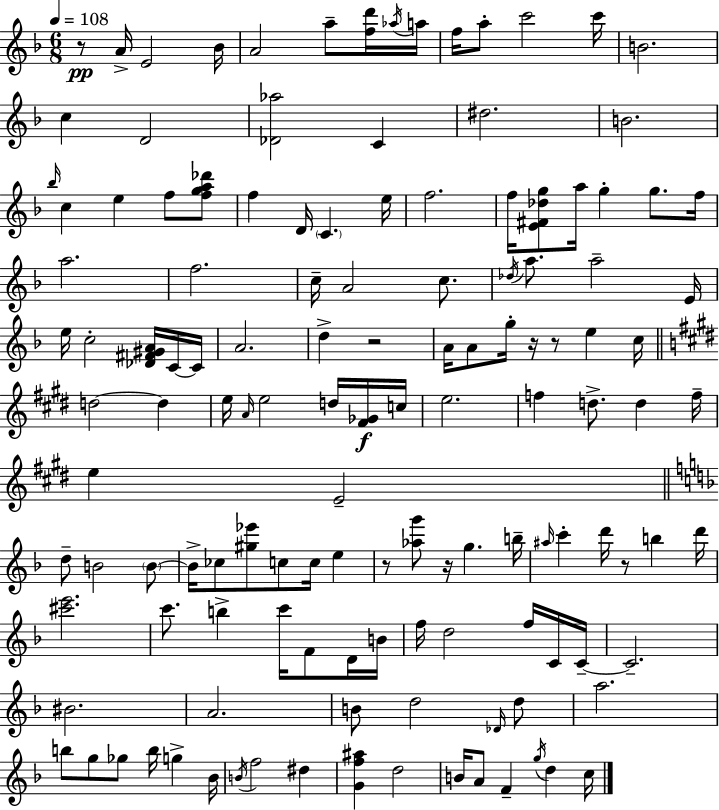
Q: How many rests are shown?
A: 7